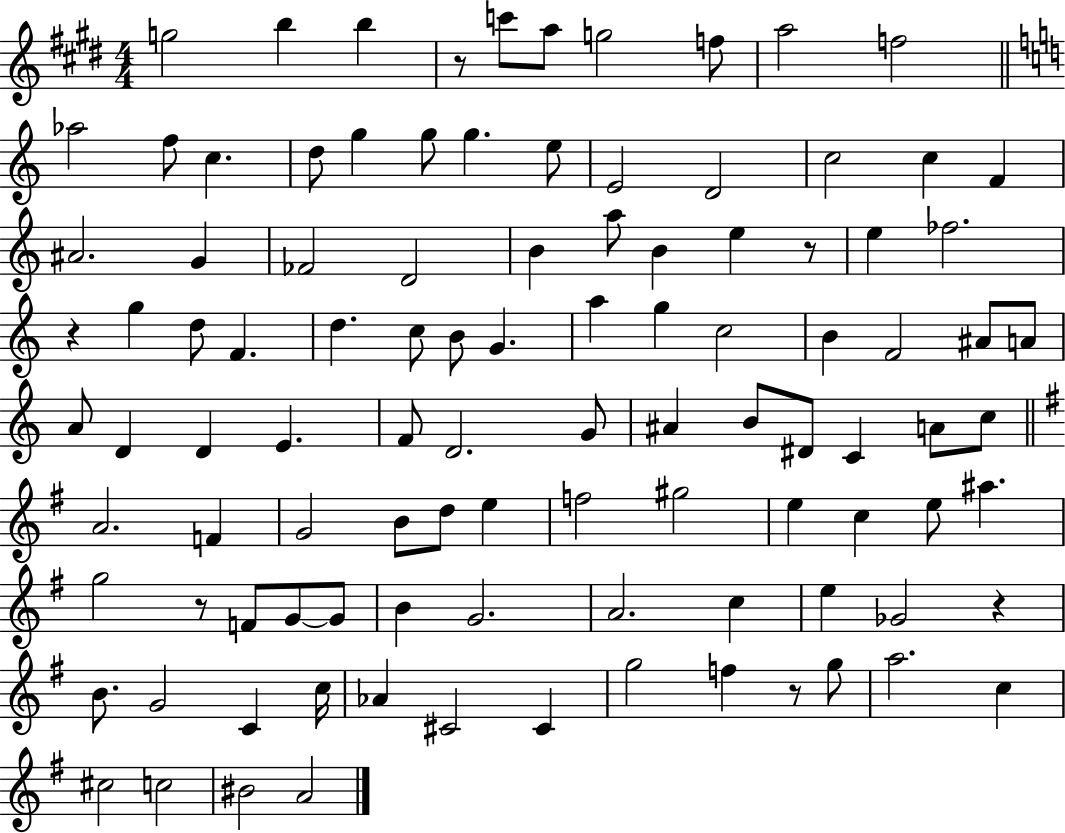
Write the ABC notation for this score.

X:1
T:
M:4/4
L:1/8
K:E
=g4 b2 b2 | z =c' a =g4 =f | a4 =f4 ||
K:Am
_a4 f c3 | d g2 g g3 e | E4 D4 | c4 c2 F2 |
^A6 G2 | _F4 D4 | B2 a B2 e2 z | e2 _f6 |
z2 g2 d F3 | d3 c B G3 | a2 g2 c4 | B2 F4 ^A =A |
A D2 D2 E3 | F D6 G | ^A2 B ^D C2 =A c ||
K:G
A6 =F2 | G4 B d e2 | =f4 ^g4 | e2 c2 e ^a3 |
g4 z =F G- G | B2 G6 | A6 c2 | e2 _G4 z2 |
B3/2 G4 C2 c/2 | _A2 ^C4 ^C2 | g4 =f2 z g | a6 c2 |
^c4 =c4 | ^B4 A4 |]